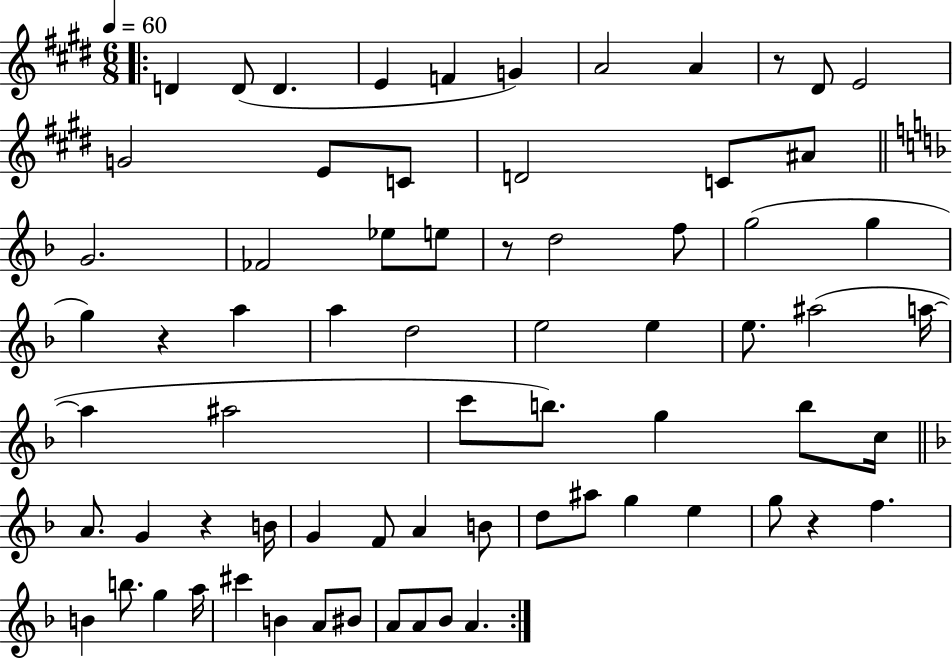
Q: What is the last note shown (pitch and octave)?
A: A4